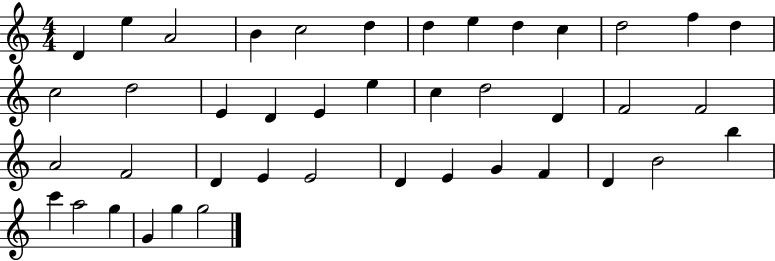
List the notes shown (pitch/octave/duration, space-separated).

D4/q E5/q A4/h B4/q C5/h D5/q D5/q E5/q D5/q C5/q D5/h F5/q D5/q C5/h D5/h E4/q D4/q E4/q E5/q C5/q D5/h D4/q F4/h F4/h A4/h F4/h D4/q E4/q E4/h D4/q E4/q G4/q F4/q D4/q B4/h B5/q C6/q A5/h G5/q G4/q G5/q G5/h